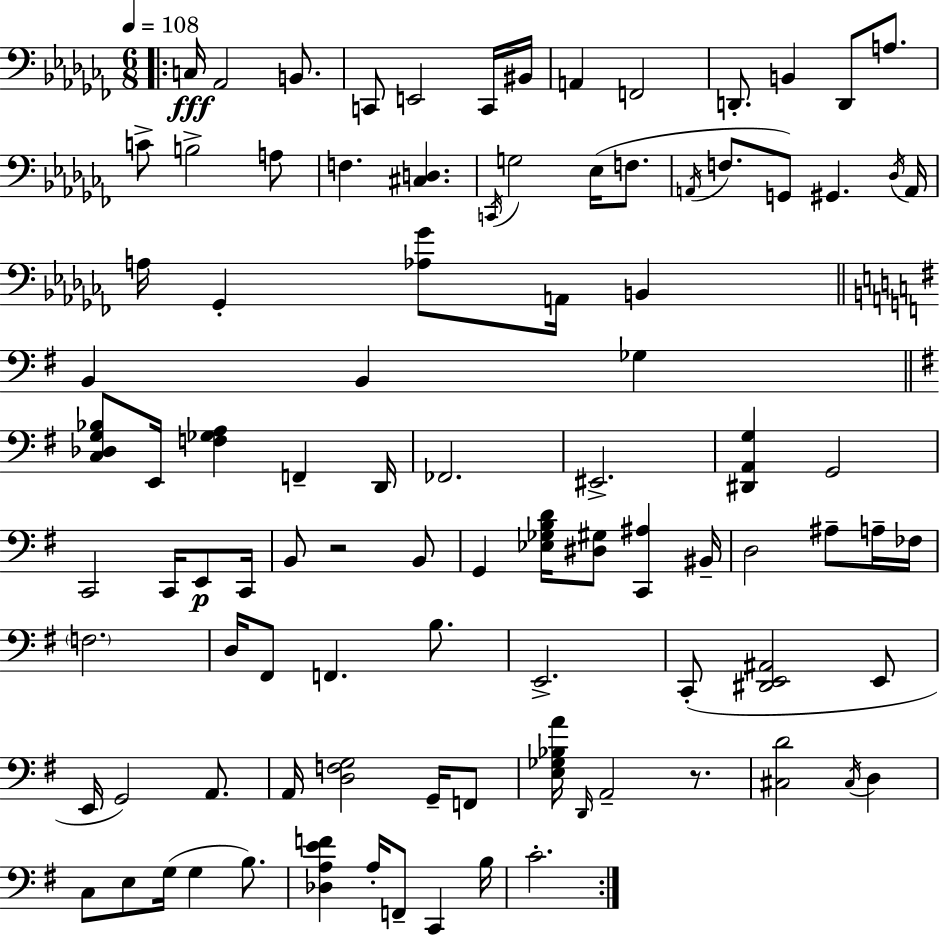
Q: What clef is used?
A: bass